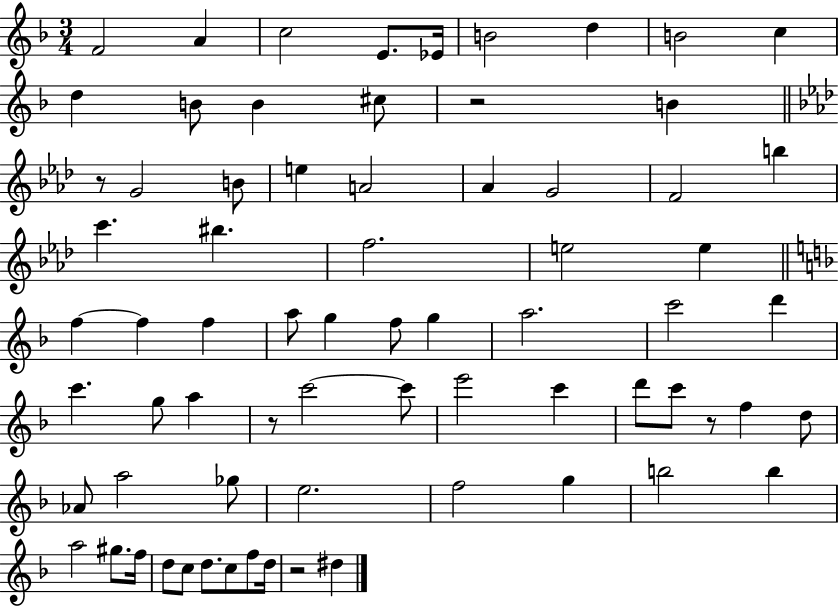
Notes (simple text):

F4/h A4/q C5/h E4/e. Eb4/s B4/h D5/q B4/h C5/q D5/q B4/e B4/q C#5/e R/h B4/q R/e G4/h B4/e E5/q A4/h Ab4/q G4/h F4/h B5/q C6/q. B#5/q. F5/h. E5/h E5/q F5/q F5/q F5/q A5/e G5/q F5/e G5/q A5/h. C6/h D6/q C6/q. G5/e A5/q R/e C6/h C6/e E6/h C6/q D6/e C6/e R/e F5/q D5/e Ab4/e A5/h Gb5/e E5/h. F5/h G5/q B5/h B5/q A5/h G#5/e. F5/s D5/e C5/e D5/e. C5/e F5/e D5/s R/h D#5/q